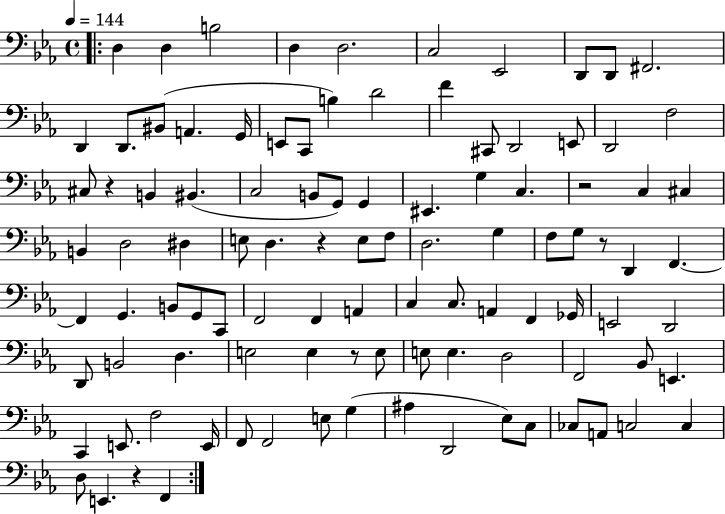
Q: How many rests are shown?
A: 6